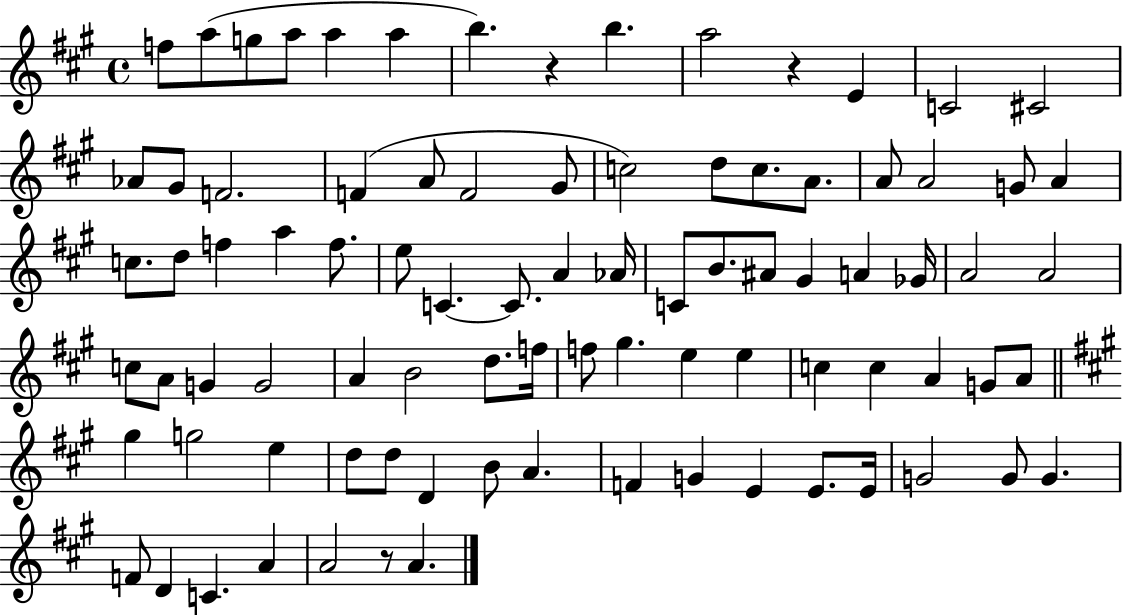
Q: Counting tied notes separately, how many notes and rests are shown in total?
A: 87